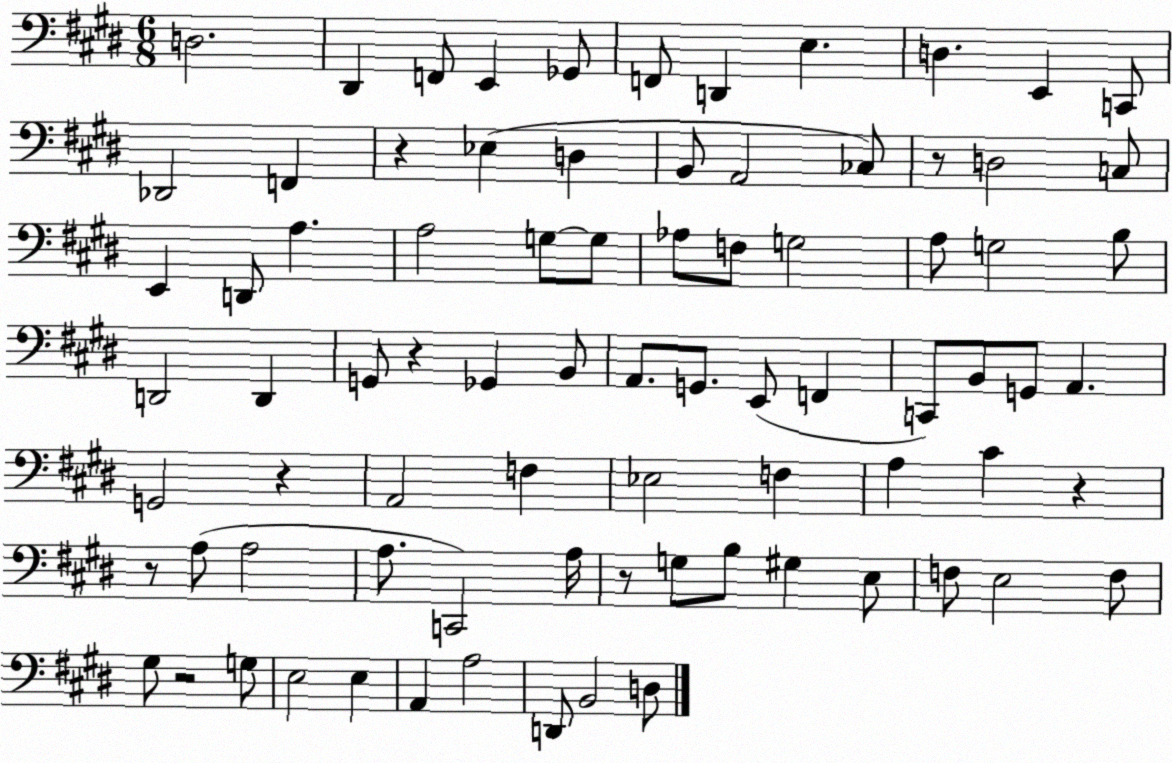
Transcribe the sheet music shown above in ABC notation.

X:1
T:
M:6/8
L:1/8
K:E clef=bass
=D,6 | D,,2 =F,, E,,2 _G,, | =F,, =D,,2 E,3 | =D,3 E,,2 =C,, |
_D,,4 =F,,2 | z2 (_E,2 =D,2 | B,, A,,4 _C,) | z =D,4 =C, |
E,,2 =D,, A,3 | A,4 =G,- =G, | _A, =F, =G,4 | A, =G,4 B, |
=D,,4 =D,,2 | =G,, z2 _G,,2 B,, | A,,3/2 =G,,3/2 (E,, =F,,2 | =C,,) B,, =G,, A,,3 |
=G,,4 z2 | A,,4 =F,2 | _E,4 =F,2 | A,2 C2 z2 |
z (A, A,4 | A,3/2 =C,,4) A,/2 | z =G, B, ^G,2 E, | =F, E,4 =F, |
G, z4 =G, | E,4 E,2 | A,,2 A,4 | =D,, B,,4 =D, |]